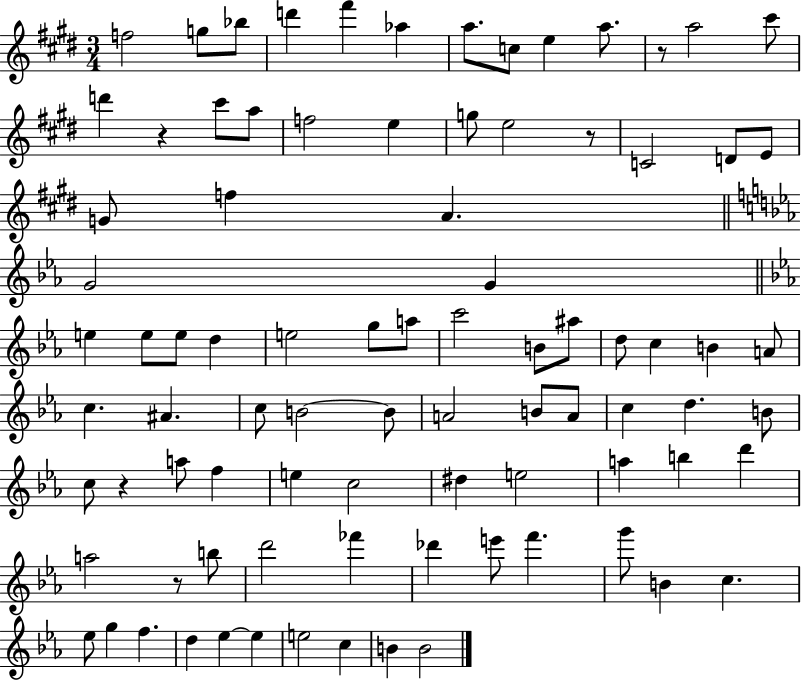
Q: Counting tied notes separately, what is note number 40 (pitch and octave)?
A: B4